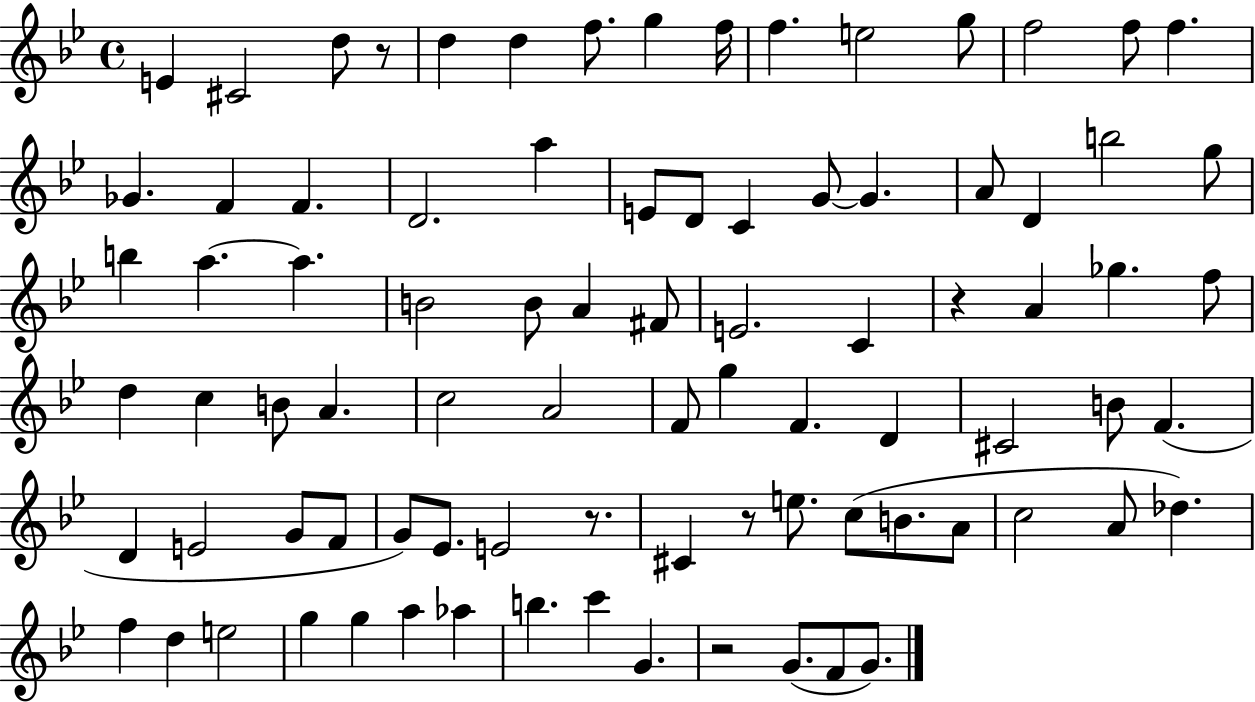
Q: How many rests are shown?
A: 5